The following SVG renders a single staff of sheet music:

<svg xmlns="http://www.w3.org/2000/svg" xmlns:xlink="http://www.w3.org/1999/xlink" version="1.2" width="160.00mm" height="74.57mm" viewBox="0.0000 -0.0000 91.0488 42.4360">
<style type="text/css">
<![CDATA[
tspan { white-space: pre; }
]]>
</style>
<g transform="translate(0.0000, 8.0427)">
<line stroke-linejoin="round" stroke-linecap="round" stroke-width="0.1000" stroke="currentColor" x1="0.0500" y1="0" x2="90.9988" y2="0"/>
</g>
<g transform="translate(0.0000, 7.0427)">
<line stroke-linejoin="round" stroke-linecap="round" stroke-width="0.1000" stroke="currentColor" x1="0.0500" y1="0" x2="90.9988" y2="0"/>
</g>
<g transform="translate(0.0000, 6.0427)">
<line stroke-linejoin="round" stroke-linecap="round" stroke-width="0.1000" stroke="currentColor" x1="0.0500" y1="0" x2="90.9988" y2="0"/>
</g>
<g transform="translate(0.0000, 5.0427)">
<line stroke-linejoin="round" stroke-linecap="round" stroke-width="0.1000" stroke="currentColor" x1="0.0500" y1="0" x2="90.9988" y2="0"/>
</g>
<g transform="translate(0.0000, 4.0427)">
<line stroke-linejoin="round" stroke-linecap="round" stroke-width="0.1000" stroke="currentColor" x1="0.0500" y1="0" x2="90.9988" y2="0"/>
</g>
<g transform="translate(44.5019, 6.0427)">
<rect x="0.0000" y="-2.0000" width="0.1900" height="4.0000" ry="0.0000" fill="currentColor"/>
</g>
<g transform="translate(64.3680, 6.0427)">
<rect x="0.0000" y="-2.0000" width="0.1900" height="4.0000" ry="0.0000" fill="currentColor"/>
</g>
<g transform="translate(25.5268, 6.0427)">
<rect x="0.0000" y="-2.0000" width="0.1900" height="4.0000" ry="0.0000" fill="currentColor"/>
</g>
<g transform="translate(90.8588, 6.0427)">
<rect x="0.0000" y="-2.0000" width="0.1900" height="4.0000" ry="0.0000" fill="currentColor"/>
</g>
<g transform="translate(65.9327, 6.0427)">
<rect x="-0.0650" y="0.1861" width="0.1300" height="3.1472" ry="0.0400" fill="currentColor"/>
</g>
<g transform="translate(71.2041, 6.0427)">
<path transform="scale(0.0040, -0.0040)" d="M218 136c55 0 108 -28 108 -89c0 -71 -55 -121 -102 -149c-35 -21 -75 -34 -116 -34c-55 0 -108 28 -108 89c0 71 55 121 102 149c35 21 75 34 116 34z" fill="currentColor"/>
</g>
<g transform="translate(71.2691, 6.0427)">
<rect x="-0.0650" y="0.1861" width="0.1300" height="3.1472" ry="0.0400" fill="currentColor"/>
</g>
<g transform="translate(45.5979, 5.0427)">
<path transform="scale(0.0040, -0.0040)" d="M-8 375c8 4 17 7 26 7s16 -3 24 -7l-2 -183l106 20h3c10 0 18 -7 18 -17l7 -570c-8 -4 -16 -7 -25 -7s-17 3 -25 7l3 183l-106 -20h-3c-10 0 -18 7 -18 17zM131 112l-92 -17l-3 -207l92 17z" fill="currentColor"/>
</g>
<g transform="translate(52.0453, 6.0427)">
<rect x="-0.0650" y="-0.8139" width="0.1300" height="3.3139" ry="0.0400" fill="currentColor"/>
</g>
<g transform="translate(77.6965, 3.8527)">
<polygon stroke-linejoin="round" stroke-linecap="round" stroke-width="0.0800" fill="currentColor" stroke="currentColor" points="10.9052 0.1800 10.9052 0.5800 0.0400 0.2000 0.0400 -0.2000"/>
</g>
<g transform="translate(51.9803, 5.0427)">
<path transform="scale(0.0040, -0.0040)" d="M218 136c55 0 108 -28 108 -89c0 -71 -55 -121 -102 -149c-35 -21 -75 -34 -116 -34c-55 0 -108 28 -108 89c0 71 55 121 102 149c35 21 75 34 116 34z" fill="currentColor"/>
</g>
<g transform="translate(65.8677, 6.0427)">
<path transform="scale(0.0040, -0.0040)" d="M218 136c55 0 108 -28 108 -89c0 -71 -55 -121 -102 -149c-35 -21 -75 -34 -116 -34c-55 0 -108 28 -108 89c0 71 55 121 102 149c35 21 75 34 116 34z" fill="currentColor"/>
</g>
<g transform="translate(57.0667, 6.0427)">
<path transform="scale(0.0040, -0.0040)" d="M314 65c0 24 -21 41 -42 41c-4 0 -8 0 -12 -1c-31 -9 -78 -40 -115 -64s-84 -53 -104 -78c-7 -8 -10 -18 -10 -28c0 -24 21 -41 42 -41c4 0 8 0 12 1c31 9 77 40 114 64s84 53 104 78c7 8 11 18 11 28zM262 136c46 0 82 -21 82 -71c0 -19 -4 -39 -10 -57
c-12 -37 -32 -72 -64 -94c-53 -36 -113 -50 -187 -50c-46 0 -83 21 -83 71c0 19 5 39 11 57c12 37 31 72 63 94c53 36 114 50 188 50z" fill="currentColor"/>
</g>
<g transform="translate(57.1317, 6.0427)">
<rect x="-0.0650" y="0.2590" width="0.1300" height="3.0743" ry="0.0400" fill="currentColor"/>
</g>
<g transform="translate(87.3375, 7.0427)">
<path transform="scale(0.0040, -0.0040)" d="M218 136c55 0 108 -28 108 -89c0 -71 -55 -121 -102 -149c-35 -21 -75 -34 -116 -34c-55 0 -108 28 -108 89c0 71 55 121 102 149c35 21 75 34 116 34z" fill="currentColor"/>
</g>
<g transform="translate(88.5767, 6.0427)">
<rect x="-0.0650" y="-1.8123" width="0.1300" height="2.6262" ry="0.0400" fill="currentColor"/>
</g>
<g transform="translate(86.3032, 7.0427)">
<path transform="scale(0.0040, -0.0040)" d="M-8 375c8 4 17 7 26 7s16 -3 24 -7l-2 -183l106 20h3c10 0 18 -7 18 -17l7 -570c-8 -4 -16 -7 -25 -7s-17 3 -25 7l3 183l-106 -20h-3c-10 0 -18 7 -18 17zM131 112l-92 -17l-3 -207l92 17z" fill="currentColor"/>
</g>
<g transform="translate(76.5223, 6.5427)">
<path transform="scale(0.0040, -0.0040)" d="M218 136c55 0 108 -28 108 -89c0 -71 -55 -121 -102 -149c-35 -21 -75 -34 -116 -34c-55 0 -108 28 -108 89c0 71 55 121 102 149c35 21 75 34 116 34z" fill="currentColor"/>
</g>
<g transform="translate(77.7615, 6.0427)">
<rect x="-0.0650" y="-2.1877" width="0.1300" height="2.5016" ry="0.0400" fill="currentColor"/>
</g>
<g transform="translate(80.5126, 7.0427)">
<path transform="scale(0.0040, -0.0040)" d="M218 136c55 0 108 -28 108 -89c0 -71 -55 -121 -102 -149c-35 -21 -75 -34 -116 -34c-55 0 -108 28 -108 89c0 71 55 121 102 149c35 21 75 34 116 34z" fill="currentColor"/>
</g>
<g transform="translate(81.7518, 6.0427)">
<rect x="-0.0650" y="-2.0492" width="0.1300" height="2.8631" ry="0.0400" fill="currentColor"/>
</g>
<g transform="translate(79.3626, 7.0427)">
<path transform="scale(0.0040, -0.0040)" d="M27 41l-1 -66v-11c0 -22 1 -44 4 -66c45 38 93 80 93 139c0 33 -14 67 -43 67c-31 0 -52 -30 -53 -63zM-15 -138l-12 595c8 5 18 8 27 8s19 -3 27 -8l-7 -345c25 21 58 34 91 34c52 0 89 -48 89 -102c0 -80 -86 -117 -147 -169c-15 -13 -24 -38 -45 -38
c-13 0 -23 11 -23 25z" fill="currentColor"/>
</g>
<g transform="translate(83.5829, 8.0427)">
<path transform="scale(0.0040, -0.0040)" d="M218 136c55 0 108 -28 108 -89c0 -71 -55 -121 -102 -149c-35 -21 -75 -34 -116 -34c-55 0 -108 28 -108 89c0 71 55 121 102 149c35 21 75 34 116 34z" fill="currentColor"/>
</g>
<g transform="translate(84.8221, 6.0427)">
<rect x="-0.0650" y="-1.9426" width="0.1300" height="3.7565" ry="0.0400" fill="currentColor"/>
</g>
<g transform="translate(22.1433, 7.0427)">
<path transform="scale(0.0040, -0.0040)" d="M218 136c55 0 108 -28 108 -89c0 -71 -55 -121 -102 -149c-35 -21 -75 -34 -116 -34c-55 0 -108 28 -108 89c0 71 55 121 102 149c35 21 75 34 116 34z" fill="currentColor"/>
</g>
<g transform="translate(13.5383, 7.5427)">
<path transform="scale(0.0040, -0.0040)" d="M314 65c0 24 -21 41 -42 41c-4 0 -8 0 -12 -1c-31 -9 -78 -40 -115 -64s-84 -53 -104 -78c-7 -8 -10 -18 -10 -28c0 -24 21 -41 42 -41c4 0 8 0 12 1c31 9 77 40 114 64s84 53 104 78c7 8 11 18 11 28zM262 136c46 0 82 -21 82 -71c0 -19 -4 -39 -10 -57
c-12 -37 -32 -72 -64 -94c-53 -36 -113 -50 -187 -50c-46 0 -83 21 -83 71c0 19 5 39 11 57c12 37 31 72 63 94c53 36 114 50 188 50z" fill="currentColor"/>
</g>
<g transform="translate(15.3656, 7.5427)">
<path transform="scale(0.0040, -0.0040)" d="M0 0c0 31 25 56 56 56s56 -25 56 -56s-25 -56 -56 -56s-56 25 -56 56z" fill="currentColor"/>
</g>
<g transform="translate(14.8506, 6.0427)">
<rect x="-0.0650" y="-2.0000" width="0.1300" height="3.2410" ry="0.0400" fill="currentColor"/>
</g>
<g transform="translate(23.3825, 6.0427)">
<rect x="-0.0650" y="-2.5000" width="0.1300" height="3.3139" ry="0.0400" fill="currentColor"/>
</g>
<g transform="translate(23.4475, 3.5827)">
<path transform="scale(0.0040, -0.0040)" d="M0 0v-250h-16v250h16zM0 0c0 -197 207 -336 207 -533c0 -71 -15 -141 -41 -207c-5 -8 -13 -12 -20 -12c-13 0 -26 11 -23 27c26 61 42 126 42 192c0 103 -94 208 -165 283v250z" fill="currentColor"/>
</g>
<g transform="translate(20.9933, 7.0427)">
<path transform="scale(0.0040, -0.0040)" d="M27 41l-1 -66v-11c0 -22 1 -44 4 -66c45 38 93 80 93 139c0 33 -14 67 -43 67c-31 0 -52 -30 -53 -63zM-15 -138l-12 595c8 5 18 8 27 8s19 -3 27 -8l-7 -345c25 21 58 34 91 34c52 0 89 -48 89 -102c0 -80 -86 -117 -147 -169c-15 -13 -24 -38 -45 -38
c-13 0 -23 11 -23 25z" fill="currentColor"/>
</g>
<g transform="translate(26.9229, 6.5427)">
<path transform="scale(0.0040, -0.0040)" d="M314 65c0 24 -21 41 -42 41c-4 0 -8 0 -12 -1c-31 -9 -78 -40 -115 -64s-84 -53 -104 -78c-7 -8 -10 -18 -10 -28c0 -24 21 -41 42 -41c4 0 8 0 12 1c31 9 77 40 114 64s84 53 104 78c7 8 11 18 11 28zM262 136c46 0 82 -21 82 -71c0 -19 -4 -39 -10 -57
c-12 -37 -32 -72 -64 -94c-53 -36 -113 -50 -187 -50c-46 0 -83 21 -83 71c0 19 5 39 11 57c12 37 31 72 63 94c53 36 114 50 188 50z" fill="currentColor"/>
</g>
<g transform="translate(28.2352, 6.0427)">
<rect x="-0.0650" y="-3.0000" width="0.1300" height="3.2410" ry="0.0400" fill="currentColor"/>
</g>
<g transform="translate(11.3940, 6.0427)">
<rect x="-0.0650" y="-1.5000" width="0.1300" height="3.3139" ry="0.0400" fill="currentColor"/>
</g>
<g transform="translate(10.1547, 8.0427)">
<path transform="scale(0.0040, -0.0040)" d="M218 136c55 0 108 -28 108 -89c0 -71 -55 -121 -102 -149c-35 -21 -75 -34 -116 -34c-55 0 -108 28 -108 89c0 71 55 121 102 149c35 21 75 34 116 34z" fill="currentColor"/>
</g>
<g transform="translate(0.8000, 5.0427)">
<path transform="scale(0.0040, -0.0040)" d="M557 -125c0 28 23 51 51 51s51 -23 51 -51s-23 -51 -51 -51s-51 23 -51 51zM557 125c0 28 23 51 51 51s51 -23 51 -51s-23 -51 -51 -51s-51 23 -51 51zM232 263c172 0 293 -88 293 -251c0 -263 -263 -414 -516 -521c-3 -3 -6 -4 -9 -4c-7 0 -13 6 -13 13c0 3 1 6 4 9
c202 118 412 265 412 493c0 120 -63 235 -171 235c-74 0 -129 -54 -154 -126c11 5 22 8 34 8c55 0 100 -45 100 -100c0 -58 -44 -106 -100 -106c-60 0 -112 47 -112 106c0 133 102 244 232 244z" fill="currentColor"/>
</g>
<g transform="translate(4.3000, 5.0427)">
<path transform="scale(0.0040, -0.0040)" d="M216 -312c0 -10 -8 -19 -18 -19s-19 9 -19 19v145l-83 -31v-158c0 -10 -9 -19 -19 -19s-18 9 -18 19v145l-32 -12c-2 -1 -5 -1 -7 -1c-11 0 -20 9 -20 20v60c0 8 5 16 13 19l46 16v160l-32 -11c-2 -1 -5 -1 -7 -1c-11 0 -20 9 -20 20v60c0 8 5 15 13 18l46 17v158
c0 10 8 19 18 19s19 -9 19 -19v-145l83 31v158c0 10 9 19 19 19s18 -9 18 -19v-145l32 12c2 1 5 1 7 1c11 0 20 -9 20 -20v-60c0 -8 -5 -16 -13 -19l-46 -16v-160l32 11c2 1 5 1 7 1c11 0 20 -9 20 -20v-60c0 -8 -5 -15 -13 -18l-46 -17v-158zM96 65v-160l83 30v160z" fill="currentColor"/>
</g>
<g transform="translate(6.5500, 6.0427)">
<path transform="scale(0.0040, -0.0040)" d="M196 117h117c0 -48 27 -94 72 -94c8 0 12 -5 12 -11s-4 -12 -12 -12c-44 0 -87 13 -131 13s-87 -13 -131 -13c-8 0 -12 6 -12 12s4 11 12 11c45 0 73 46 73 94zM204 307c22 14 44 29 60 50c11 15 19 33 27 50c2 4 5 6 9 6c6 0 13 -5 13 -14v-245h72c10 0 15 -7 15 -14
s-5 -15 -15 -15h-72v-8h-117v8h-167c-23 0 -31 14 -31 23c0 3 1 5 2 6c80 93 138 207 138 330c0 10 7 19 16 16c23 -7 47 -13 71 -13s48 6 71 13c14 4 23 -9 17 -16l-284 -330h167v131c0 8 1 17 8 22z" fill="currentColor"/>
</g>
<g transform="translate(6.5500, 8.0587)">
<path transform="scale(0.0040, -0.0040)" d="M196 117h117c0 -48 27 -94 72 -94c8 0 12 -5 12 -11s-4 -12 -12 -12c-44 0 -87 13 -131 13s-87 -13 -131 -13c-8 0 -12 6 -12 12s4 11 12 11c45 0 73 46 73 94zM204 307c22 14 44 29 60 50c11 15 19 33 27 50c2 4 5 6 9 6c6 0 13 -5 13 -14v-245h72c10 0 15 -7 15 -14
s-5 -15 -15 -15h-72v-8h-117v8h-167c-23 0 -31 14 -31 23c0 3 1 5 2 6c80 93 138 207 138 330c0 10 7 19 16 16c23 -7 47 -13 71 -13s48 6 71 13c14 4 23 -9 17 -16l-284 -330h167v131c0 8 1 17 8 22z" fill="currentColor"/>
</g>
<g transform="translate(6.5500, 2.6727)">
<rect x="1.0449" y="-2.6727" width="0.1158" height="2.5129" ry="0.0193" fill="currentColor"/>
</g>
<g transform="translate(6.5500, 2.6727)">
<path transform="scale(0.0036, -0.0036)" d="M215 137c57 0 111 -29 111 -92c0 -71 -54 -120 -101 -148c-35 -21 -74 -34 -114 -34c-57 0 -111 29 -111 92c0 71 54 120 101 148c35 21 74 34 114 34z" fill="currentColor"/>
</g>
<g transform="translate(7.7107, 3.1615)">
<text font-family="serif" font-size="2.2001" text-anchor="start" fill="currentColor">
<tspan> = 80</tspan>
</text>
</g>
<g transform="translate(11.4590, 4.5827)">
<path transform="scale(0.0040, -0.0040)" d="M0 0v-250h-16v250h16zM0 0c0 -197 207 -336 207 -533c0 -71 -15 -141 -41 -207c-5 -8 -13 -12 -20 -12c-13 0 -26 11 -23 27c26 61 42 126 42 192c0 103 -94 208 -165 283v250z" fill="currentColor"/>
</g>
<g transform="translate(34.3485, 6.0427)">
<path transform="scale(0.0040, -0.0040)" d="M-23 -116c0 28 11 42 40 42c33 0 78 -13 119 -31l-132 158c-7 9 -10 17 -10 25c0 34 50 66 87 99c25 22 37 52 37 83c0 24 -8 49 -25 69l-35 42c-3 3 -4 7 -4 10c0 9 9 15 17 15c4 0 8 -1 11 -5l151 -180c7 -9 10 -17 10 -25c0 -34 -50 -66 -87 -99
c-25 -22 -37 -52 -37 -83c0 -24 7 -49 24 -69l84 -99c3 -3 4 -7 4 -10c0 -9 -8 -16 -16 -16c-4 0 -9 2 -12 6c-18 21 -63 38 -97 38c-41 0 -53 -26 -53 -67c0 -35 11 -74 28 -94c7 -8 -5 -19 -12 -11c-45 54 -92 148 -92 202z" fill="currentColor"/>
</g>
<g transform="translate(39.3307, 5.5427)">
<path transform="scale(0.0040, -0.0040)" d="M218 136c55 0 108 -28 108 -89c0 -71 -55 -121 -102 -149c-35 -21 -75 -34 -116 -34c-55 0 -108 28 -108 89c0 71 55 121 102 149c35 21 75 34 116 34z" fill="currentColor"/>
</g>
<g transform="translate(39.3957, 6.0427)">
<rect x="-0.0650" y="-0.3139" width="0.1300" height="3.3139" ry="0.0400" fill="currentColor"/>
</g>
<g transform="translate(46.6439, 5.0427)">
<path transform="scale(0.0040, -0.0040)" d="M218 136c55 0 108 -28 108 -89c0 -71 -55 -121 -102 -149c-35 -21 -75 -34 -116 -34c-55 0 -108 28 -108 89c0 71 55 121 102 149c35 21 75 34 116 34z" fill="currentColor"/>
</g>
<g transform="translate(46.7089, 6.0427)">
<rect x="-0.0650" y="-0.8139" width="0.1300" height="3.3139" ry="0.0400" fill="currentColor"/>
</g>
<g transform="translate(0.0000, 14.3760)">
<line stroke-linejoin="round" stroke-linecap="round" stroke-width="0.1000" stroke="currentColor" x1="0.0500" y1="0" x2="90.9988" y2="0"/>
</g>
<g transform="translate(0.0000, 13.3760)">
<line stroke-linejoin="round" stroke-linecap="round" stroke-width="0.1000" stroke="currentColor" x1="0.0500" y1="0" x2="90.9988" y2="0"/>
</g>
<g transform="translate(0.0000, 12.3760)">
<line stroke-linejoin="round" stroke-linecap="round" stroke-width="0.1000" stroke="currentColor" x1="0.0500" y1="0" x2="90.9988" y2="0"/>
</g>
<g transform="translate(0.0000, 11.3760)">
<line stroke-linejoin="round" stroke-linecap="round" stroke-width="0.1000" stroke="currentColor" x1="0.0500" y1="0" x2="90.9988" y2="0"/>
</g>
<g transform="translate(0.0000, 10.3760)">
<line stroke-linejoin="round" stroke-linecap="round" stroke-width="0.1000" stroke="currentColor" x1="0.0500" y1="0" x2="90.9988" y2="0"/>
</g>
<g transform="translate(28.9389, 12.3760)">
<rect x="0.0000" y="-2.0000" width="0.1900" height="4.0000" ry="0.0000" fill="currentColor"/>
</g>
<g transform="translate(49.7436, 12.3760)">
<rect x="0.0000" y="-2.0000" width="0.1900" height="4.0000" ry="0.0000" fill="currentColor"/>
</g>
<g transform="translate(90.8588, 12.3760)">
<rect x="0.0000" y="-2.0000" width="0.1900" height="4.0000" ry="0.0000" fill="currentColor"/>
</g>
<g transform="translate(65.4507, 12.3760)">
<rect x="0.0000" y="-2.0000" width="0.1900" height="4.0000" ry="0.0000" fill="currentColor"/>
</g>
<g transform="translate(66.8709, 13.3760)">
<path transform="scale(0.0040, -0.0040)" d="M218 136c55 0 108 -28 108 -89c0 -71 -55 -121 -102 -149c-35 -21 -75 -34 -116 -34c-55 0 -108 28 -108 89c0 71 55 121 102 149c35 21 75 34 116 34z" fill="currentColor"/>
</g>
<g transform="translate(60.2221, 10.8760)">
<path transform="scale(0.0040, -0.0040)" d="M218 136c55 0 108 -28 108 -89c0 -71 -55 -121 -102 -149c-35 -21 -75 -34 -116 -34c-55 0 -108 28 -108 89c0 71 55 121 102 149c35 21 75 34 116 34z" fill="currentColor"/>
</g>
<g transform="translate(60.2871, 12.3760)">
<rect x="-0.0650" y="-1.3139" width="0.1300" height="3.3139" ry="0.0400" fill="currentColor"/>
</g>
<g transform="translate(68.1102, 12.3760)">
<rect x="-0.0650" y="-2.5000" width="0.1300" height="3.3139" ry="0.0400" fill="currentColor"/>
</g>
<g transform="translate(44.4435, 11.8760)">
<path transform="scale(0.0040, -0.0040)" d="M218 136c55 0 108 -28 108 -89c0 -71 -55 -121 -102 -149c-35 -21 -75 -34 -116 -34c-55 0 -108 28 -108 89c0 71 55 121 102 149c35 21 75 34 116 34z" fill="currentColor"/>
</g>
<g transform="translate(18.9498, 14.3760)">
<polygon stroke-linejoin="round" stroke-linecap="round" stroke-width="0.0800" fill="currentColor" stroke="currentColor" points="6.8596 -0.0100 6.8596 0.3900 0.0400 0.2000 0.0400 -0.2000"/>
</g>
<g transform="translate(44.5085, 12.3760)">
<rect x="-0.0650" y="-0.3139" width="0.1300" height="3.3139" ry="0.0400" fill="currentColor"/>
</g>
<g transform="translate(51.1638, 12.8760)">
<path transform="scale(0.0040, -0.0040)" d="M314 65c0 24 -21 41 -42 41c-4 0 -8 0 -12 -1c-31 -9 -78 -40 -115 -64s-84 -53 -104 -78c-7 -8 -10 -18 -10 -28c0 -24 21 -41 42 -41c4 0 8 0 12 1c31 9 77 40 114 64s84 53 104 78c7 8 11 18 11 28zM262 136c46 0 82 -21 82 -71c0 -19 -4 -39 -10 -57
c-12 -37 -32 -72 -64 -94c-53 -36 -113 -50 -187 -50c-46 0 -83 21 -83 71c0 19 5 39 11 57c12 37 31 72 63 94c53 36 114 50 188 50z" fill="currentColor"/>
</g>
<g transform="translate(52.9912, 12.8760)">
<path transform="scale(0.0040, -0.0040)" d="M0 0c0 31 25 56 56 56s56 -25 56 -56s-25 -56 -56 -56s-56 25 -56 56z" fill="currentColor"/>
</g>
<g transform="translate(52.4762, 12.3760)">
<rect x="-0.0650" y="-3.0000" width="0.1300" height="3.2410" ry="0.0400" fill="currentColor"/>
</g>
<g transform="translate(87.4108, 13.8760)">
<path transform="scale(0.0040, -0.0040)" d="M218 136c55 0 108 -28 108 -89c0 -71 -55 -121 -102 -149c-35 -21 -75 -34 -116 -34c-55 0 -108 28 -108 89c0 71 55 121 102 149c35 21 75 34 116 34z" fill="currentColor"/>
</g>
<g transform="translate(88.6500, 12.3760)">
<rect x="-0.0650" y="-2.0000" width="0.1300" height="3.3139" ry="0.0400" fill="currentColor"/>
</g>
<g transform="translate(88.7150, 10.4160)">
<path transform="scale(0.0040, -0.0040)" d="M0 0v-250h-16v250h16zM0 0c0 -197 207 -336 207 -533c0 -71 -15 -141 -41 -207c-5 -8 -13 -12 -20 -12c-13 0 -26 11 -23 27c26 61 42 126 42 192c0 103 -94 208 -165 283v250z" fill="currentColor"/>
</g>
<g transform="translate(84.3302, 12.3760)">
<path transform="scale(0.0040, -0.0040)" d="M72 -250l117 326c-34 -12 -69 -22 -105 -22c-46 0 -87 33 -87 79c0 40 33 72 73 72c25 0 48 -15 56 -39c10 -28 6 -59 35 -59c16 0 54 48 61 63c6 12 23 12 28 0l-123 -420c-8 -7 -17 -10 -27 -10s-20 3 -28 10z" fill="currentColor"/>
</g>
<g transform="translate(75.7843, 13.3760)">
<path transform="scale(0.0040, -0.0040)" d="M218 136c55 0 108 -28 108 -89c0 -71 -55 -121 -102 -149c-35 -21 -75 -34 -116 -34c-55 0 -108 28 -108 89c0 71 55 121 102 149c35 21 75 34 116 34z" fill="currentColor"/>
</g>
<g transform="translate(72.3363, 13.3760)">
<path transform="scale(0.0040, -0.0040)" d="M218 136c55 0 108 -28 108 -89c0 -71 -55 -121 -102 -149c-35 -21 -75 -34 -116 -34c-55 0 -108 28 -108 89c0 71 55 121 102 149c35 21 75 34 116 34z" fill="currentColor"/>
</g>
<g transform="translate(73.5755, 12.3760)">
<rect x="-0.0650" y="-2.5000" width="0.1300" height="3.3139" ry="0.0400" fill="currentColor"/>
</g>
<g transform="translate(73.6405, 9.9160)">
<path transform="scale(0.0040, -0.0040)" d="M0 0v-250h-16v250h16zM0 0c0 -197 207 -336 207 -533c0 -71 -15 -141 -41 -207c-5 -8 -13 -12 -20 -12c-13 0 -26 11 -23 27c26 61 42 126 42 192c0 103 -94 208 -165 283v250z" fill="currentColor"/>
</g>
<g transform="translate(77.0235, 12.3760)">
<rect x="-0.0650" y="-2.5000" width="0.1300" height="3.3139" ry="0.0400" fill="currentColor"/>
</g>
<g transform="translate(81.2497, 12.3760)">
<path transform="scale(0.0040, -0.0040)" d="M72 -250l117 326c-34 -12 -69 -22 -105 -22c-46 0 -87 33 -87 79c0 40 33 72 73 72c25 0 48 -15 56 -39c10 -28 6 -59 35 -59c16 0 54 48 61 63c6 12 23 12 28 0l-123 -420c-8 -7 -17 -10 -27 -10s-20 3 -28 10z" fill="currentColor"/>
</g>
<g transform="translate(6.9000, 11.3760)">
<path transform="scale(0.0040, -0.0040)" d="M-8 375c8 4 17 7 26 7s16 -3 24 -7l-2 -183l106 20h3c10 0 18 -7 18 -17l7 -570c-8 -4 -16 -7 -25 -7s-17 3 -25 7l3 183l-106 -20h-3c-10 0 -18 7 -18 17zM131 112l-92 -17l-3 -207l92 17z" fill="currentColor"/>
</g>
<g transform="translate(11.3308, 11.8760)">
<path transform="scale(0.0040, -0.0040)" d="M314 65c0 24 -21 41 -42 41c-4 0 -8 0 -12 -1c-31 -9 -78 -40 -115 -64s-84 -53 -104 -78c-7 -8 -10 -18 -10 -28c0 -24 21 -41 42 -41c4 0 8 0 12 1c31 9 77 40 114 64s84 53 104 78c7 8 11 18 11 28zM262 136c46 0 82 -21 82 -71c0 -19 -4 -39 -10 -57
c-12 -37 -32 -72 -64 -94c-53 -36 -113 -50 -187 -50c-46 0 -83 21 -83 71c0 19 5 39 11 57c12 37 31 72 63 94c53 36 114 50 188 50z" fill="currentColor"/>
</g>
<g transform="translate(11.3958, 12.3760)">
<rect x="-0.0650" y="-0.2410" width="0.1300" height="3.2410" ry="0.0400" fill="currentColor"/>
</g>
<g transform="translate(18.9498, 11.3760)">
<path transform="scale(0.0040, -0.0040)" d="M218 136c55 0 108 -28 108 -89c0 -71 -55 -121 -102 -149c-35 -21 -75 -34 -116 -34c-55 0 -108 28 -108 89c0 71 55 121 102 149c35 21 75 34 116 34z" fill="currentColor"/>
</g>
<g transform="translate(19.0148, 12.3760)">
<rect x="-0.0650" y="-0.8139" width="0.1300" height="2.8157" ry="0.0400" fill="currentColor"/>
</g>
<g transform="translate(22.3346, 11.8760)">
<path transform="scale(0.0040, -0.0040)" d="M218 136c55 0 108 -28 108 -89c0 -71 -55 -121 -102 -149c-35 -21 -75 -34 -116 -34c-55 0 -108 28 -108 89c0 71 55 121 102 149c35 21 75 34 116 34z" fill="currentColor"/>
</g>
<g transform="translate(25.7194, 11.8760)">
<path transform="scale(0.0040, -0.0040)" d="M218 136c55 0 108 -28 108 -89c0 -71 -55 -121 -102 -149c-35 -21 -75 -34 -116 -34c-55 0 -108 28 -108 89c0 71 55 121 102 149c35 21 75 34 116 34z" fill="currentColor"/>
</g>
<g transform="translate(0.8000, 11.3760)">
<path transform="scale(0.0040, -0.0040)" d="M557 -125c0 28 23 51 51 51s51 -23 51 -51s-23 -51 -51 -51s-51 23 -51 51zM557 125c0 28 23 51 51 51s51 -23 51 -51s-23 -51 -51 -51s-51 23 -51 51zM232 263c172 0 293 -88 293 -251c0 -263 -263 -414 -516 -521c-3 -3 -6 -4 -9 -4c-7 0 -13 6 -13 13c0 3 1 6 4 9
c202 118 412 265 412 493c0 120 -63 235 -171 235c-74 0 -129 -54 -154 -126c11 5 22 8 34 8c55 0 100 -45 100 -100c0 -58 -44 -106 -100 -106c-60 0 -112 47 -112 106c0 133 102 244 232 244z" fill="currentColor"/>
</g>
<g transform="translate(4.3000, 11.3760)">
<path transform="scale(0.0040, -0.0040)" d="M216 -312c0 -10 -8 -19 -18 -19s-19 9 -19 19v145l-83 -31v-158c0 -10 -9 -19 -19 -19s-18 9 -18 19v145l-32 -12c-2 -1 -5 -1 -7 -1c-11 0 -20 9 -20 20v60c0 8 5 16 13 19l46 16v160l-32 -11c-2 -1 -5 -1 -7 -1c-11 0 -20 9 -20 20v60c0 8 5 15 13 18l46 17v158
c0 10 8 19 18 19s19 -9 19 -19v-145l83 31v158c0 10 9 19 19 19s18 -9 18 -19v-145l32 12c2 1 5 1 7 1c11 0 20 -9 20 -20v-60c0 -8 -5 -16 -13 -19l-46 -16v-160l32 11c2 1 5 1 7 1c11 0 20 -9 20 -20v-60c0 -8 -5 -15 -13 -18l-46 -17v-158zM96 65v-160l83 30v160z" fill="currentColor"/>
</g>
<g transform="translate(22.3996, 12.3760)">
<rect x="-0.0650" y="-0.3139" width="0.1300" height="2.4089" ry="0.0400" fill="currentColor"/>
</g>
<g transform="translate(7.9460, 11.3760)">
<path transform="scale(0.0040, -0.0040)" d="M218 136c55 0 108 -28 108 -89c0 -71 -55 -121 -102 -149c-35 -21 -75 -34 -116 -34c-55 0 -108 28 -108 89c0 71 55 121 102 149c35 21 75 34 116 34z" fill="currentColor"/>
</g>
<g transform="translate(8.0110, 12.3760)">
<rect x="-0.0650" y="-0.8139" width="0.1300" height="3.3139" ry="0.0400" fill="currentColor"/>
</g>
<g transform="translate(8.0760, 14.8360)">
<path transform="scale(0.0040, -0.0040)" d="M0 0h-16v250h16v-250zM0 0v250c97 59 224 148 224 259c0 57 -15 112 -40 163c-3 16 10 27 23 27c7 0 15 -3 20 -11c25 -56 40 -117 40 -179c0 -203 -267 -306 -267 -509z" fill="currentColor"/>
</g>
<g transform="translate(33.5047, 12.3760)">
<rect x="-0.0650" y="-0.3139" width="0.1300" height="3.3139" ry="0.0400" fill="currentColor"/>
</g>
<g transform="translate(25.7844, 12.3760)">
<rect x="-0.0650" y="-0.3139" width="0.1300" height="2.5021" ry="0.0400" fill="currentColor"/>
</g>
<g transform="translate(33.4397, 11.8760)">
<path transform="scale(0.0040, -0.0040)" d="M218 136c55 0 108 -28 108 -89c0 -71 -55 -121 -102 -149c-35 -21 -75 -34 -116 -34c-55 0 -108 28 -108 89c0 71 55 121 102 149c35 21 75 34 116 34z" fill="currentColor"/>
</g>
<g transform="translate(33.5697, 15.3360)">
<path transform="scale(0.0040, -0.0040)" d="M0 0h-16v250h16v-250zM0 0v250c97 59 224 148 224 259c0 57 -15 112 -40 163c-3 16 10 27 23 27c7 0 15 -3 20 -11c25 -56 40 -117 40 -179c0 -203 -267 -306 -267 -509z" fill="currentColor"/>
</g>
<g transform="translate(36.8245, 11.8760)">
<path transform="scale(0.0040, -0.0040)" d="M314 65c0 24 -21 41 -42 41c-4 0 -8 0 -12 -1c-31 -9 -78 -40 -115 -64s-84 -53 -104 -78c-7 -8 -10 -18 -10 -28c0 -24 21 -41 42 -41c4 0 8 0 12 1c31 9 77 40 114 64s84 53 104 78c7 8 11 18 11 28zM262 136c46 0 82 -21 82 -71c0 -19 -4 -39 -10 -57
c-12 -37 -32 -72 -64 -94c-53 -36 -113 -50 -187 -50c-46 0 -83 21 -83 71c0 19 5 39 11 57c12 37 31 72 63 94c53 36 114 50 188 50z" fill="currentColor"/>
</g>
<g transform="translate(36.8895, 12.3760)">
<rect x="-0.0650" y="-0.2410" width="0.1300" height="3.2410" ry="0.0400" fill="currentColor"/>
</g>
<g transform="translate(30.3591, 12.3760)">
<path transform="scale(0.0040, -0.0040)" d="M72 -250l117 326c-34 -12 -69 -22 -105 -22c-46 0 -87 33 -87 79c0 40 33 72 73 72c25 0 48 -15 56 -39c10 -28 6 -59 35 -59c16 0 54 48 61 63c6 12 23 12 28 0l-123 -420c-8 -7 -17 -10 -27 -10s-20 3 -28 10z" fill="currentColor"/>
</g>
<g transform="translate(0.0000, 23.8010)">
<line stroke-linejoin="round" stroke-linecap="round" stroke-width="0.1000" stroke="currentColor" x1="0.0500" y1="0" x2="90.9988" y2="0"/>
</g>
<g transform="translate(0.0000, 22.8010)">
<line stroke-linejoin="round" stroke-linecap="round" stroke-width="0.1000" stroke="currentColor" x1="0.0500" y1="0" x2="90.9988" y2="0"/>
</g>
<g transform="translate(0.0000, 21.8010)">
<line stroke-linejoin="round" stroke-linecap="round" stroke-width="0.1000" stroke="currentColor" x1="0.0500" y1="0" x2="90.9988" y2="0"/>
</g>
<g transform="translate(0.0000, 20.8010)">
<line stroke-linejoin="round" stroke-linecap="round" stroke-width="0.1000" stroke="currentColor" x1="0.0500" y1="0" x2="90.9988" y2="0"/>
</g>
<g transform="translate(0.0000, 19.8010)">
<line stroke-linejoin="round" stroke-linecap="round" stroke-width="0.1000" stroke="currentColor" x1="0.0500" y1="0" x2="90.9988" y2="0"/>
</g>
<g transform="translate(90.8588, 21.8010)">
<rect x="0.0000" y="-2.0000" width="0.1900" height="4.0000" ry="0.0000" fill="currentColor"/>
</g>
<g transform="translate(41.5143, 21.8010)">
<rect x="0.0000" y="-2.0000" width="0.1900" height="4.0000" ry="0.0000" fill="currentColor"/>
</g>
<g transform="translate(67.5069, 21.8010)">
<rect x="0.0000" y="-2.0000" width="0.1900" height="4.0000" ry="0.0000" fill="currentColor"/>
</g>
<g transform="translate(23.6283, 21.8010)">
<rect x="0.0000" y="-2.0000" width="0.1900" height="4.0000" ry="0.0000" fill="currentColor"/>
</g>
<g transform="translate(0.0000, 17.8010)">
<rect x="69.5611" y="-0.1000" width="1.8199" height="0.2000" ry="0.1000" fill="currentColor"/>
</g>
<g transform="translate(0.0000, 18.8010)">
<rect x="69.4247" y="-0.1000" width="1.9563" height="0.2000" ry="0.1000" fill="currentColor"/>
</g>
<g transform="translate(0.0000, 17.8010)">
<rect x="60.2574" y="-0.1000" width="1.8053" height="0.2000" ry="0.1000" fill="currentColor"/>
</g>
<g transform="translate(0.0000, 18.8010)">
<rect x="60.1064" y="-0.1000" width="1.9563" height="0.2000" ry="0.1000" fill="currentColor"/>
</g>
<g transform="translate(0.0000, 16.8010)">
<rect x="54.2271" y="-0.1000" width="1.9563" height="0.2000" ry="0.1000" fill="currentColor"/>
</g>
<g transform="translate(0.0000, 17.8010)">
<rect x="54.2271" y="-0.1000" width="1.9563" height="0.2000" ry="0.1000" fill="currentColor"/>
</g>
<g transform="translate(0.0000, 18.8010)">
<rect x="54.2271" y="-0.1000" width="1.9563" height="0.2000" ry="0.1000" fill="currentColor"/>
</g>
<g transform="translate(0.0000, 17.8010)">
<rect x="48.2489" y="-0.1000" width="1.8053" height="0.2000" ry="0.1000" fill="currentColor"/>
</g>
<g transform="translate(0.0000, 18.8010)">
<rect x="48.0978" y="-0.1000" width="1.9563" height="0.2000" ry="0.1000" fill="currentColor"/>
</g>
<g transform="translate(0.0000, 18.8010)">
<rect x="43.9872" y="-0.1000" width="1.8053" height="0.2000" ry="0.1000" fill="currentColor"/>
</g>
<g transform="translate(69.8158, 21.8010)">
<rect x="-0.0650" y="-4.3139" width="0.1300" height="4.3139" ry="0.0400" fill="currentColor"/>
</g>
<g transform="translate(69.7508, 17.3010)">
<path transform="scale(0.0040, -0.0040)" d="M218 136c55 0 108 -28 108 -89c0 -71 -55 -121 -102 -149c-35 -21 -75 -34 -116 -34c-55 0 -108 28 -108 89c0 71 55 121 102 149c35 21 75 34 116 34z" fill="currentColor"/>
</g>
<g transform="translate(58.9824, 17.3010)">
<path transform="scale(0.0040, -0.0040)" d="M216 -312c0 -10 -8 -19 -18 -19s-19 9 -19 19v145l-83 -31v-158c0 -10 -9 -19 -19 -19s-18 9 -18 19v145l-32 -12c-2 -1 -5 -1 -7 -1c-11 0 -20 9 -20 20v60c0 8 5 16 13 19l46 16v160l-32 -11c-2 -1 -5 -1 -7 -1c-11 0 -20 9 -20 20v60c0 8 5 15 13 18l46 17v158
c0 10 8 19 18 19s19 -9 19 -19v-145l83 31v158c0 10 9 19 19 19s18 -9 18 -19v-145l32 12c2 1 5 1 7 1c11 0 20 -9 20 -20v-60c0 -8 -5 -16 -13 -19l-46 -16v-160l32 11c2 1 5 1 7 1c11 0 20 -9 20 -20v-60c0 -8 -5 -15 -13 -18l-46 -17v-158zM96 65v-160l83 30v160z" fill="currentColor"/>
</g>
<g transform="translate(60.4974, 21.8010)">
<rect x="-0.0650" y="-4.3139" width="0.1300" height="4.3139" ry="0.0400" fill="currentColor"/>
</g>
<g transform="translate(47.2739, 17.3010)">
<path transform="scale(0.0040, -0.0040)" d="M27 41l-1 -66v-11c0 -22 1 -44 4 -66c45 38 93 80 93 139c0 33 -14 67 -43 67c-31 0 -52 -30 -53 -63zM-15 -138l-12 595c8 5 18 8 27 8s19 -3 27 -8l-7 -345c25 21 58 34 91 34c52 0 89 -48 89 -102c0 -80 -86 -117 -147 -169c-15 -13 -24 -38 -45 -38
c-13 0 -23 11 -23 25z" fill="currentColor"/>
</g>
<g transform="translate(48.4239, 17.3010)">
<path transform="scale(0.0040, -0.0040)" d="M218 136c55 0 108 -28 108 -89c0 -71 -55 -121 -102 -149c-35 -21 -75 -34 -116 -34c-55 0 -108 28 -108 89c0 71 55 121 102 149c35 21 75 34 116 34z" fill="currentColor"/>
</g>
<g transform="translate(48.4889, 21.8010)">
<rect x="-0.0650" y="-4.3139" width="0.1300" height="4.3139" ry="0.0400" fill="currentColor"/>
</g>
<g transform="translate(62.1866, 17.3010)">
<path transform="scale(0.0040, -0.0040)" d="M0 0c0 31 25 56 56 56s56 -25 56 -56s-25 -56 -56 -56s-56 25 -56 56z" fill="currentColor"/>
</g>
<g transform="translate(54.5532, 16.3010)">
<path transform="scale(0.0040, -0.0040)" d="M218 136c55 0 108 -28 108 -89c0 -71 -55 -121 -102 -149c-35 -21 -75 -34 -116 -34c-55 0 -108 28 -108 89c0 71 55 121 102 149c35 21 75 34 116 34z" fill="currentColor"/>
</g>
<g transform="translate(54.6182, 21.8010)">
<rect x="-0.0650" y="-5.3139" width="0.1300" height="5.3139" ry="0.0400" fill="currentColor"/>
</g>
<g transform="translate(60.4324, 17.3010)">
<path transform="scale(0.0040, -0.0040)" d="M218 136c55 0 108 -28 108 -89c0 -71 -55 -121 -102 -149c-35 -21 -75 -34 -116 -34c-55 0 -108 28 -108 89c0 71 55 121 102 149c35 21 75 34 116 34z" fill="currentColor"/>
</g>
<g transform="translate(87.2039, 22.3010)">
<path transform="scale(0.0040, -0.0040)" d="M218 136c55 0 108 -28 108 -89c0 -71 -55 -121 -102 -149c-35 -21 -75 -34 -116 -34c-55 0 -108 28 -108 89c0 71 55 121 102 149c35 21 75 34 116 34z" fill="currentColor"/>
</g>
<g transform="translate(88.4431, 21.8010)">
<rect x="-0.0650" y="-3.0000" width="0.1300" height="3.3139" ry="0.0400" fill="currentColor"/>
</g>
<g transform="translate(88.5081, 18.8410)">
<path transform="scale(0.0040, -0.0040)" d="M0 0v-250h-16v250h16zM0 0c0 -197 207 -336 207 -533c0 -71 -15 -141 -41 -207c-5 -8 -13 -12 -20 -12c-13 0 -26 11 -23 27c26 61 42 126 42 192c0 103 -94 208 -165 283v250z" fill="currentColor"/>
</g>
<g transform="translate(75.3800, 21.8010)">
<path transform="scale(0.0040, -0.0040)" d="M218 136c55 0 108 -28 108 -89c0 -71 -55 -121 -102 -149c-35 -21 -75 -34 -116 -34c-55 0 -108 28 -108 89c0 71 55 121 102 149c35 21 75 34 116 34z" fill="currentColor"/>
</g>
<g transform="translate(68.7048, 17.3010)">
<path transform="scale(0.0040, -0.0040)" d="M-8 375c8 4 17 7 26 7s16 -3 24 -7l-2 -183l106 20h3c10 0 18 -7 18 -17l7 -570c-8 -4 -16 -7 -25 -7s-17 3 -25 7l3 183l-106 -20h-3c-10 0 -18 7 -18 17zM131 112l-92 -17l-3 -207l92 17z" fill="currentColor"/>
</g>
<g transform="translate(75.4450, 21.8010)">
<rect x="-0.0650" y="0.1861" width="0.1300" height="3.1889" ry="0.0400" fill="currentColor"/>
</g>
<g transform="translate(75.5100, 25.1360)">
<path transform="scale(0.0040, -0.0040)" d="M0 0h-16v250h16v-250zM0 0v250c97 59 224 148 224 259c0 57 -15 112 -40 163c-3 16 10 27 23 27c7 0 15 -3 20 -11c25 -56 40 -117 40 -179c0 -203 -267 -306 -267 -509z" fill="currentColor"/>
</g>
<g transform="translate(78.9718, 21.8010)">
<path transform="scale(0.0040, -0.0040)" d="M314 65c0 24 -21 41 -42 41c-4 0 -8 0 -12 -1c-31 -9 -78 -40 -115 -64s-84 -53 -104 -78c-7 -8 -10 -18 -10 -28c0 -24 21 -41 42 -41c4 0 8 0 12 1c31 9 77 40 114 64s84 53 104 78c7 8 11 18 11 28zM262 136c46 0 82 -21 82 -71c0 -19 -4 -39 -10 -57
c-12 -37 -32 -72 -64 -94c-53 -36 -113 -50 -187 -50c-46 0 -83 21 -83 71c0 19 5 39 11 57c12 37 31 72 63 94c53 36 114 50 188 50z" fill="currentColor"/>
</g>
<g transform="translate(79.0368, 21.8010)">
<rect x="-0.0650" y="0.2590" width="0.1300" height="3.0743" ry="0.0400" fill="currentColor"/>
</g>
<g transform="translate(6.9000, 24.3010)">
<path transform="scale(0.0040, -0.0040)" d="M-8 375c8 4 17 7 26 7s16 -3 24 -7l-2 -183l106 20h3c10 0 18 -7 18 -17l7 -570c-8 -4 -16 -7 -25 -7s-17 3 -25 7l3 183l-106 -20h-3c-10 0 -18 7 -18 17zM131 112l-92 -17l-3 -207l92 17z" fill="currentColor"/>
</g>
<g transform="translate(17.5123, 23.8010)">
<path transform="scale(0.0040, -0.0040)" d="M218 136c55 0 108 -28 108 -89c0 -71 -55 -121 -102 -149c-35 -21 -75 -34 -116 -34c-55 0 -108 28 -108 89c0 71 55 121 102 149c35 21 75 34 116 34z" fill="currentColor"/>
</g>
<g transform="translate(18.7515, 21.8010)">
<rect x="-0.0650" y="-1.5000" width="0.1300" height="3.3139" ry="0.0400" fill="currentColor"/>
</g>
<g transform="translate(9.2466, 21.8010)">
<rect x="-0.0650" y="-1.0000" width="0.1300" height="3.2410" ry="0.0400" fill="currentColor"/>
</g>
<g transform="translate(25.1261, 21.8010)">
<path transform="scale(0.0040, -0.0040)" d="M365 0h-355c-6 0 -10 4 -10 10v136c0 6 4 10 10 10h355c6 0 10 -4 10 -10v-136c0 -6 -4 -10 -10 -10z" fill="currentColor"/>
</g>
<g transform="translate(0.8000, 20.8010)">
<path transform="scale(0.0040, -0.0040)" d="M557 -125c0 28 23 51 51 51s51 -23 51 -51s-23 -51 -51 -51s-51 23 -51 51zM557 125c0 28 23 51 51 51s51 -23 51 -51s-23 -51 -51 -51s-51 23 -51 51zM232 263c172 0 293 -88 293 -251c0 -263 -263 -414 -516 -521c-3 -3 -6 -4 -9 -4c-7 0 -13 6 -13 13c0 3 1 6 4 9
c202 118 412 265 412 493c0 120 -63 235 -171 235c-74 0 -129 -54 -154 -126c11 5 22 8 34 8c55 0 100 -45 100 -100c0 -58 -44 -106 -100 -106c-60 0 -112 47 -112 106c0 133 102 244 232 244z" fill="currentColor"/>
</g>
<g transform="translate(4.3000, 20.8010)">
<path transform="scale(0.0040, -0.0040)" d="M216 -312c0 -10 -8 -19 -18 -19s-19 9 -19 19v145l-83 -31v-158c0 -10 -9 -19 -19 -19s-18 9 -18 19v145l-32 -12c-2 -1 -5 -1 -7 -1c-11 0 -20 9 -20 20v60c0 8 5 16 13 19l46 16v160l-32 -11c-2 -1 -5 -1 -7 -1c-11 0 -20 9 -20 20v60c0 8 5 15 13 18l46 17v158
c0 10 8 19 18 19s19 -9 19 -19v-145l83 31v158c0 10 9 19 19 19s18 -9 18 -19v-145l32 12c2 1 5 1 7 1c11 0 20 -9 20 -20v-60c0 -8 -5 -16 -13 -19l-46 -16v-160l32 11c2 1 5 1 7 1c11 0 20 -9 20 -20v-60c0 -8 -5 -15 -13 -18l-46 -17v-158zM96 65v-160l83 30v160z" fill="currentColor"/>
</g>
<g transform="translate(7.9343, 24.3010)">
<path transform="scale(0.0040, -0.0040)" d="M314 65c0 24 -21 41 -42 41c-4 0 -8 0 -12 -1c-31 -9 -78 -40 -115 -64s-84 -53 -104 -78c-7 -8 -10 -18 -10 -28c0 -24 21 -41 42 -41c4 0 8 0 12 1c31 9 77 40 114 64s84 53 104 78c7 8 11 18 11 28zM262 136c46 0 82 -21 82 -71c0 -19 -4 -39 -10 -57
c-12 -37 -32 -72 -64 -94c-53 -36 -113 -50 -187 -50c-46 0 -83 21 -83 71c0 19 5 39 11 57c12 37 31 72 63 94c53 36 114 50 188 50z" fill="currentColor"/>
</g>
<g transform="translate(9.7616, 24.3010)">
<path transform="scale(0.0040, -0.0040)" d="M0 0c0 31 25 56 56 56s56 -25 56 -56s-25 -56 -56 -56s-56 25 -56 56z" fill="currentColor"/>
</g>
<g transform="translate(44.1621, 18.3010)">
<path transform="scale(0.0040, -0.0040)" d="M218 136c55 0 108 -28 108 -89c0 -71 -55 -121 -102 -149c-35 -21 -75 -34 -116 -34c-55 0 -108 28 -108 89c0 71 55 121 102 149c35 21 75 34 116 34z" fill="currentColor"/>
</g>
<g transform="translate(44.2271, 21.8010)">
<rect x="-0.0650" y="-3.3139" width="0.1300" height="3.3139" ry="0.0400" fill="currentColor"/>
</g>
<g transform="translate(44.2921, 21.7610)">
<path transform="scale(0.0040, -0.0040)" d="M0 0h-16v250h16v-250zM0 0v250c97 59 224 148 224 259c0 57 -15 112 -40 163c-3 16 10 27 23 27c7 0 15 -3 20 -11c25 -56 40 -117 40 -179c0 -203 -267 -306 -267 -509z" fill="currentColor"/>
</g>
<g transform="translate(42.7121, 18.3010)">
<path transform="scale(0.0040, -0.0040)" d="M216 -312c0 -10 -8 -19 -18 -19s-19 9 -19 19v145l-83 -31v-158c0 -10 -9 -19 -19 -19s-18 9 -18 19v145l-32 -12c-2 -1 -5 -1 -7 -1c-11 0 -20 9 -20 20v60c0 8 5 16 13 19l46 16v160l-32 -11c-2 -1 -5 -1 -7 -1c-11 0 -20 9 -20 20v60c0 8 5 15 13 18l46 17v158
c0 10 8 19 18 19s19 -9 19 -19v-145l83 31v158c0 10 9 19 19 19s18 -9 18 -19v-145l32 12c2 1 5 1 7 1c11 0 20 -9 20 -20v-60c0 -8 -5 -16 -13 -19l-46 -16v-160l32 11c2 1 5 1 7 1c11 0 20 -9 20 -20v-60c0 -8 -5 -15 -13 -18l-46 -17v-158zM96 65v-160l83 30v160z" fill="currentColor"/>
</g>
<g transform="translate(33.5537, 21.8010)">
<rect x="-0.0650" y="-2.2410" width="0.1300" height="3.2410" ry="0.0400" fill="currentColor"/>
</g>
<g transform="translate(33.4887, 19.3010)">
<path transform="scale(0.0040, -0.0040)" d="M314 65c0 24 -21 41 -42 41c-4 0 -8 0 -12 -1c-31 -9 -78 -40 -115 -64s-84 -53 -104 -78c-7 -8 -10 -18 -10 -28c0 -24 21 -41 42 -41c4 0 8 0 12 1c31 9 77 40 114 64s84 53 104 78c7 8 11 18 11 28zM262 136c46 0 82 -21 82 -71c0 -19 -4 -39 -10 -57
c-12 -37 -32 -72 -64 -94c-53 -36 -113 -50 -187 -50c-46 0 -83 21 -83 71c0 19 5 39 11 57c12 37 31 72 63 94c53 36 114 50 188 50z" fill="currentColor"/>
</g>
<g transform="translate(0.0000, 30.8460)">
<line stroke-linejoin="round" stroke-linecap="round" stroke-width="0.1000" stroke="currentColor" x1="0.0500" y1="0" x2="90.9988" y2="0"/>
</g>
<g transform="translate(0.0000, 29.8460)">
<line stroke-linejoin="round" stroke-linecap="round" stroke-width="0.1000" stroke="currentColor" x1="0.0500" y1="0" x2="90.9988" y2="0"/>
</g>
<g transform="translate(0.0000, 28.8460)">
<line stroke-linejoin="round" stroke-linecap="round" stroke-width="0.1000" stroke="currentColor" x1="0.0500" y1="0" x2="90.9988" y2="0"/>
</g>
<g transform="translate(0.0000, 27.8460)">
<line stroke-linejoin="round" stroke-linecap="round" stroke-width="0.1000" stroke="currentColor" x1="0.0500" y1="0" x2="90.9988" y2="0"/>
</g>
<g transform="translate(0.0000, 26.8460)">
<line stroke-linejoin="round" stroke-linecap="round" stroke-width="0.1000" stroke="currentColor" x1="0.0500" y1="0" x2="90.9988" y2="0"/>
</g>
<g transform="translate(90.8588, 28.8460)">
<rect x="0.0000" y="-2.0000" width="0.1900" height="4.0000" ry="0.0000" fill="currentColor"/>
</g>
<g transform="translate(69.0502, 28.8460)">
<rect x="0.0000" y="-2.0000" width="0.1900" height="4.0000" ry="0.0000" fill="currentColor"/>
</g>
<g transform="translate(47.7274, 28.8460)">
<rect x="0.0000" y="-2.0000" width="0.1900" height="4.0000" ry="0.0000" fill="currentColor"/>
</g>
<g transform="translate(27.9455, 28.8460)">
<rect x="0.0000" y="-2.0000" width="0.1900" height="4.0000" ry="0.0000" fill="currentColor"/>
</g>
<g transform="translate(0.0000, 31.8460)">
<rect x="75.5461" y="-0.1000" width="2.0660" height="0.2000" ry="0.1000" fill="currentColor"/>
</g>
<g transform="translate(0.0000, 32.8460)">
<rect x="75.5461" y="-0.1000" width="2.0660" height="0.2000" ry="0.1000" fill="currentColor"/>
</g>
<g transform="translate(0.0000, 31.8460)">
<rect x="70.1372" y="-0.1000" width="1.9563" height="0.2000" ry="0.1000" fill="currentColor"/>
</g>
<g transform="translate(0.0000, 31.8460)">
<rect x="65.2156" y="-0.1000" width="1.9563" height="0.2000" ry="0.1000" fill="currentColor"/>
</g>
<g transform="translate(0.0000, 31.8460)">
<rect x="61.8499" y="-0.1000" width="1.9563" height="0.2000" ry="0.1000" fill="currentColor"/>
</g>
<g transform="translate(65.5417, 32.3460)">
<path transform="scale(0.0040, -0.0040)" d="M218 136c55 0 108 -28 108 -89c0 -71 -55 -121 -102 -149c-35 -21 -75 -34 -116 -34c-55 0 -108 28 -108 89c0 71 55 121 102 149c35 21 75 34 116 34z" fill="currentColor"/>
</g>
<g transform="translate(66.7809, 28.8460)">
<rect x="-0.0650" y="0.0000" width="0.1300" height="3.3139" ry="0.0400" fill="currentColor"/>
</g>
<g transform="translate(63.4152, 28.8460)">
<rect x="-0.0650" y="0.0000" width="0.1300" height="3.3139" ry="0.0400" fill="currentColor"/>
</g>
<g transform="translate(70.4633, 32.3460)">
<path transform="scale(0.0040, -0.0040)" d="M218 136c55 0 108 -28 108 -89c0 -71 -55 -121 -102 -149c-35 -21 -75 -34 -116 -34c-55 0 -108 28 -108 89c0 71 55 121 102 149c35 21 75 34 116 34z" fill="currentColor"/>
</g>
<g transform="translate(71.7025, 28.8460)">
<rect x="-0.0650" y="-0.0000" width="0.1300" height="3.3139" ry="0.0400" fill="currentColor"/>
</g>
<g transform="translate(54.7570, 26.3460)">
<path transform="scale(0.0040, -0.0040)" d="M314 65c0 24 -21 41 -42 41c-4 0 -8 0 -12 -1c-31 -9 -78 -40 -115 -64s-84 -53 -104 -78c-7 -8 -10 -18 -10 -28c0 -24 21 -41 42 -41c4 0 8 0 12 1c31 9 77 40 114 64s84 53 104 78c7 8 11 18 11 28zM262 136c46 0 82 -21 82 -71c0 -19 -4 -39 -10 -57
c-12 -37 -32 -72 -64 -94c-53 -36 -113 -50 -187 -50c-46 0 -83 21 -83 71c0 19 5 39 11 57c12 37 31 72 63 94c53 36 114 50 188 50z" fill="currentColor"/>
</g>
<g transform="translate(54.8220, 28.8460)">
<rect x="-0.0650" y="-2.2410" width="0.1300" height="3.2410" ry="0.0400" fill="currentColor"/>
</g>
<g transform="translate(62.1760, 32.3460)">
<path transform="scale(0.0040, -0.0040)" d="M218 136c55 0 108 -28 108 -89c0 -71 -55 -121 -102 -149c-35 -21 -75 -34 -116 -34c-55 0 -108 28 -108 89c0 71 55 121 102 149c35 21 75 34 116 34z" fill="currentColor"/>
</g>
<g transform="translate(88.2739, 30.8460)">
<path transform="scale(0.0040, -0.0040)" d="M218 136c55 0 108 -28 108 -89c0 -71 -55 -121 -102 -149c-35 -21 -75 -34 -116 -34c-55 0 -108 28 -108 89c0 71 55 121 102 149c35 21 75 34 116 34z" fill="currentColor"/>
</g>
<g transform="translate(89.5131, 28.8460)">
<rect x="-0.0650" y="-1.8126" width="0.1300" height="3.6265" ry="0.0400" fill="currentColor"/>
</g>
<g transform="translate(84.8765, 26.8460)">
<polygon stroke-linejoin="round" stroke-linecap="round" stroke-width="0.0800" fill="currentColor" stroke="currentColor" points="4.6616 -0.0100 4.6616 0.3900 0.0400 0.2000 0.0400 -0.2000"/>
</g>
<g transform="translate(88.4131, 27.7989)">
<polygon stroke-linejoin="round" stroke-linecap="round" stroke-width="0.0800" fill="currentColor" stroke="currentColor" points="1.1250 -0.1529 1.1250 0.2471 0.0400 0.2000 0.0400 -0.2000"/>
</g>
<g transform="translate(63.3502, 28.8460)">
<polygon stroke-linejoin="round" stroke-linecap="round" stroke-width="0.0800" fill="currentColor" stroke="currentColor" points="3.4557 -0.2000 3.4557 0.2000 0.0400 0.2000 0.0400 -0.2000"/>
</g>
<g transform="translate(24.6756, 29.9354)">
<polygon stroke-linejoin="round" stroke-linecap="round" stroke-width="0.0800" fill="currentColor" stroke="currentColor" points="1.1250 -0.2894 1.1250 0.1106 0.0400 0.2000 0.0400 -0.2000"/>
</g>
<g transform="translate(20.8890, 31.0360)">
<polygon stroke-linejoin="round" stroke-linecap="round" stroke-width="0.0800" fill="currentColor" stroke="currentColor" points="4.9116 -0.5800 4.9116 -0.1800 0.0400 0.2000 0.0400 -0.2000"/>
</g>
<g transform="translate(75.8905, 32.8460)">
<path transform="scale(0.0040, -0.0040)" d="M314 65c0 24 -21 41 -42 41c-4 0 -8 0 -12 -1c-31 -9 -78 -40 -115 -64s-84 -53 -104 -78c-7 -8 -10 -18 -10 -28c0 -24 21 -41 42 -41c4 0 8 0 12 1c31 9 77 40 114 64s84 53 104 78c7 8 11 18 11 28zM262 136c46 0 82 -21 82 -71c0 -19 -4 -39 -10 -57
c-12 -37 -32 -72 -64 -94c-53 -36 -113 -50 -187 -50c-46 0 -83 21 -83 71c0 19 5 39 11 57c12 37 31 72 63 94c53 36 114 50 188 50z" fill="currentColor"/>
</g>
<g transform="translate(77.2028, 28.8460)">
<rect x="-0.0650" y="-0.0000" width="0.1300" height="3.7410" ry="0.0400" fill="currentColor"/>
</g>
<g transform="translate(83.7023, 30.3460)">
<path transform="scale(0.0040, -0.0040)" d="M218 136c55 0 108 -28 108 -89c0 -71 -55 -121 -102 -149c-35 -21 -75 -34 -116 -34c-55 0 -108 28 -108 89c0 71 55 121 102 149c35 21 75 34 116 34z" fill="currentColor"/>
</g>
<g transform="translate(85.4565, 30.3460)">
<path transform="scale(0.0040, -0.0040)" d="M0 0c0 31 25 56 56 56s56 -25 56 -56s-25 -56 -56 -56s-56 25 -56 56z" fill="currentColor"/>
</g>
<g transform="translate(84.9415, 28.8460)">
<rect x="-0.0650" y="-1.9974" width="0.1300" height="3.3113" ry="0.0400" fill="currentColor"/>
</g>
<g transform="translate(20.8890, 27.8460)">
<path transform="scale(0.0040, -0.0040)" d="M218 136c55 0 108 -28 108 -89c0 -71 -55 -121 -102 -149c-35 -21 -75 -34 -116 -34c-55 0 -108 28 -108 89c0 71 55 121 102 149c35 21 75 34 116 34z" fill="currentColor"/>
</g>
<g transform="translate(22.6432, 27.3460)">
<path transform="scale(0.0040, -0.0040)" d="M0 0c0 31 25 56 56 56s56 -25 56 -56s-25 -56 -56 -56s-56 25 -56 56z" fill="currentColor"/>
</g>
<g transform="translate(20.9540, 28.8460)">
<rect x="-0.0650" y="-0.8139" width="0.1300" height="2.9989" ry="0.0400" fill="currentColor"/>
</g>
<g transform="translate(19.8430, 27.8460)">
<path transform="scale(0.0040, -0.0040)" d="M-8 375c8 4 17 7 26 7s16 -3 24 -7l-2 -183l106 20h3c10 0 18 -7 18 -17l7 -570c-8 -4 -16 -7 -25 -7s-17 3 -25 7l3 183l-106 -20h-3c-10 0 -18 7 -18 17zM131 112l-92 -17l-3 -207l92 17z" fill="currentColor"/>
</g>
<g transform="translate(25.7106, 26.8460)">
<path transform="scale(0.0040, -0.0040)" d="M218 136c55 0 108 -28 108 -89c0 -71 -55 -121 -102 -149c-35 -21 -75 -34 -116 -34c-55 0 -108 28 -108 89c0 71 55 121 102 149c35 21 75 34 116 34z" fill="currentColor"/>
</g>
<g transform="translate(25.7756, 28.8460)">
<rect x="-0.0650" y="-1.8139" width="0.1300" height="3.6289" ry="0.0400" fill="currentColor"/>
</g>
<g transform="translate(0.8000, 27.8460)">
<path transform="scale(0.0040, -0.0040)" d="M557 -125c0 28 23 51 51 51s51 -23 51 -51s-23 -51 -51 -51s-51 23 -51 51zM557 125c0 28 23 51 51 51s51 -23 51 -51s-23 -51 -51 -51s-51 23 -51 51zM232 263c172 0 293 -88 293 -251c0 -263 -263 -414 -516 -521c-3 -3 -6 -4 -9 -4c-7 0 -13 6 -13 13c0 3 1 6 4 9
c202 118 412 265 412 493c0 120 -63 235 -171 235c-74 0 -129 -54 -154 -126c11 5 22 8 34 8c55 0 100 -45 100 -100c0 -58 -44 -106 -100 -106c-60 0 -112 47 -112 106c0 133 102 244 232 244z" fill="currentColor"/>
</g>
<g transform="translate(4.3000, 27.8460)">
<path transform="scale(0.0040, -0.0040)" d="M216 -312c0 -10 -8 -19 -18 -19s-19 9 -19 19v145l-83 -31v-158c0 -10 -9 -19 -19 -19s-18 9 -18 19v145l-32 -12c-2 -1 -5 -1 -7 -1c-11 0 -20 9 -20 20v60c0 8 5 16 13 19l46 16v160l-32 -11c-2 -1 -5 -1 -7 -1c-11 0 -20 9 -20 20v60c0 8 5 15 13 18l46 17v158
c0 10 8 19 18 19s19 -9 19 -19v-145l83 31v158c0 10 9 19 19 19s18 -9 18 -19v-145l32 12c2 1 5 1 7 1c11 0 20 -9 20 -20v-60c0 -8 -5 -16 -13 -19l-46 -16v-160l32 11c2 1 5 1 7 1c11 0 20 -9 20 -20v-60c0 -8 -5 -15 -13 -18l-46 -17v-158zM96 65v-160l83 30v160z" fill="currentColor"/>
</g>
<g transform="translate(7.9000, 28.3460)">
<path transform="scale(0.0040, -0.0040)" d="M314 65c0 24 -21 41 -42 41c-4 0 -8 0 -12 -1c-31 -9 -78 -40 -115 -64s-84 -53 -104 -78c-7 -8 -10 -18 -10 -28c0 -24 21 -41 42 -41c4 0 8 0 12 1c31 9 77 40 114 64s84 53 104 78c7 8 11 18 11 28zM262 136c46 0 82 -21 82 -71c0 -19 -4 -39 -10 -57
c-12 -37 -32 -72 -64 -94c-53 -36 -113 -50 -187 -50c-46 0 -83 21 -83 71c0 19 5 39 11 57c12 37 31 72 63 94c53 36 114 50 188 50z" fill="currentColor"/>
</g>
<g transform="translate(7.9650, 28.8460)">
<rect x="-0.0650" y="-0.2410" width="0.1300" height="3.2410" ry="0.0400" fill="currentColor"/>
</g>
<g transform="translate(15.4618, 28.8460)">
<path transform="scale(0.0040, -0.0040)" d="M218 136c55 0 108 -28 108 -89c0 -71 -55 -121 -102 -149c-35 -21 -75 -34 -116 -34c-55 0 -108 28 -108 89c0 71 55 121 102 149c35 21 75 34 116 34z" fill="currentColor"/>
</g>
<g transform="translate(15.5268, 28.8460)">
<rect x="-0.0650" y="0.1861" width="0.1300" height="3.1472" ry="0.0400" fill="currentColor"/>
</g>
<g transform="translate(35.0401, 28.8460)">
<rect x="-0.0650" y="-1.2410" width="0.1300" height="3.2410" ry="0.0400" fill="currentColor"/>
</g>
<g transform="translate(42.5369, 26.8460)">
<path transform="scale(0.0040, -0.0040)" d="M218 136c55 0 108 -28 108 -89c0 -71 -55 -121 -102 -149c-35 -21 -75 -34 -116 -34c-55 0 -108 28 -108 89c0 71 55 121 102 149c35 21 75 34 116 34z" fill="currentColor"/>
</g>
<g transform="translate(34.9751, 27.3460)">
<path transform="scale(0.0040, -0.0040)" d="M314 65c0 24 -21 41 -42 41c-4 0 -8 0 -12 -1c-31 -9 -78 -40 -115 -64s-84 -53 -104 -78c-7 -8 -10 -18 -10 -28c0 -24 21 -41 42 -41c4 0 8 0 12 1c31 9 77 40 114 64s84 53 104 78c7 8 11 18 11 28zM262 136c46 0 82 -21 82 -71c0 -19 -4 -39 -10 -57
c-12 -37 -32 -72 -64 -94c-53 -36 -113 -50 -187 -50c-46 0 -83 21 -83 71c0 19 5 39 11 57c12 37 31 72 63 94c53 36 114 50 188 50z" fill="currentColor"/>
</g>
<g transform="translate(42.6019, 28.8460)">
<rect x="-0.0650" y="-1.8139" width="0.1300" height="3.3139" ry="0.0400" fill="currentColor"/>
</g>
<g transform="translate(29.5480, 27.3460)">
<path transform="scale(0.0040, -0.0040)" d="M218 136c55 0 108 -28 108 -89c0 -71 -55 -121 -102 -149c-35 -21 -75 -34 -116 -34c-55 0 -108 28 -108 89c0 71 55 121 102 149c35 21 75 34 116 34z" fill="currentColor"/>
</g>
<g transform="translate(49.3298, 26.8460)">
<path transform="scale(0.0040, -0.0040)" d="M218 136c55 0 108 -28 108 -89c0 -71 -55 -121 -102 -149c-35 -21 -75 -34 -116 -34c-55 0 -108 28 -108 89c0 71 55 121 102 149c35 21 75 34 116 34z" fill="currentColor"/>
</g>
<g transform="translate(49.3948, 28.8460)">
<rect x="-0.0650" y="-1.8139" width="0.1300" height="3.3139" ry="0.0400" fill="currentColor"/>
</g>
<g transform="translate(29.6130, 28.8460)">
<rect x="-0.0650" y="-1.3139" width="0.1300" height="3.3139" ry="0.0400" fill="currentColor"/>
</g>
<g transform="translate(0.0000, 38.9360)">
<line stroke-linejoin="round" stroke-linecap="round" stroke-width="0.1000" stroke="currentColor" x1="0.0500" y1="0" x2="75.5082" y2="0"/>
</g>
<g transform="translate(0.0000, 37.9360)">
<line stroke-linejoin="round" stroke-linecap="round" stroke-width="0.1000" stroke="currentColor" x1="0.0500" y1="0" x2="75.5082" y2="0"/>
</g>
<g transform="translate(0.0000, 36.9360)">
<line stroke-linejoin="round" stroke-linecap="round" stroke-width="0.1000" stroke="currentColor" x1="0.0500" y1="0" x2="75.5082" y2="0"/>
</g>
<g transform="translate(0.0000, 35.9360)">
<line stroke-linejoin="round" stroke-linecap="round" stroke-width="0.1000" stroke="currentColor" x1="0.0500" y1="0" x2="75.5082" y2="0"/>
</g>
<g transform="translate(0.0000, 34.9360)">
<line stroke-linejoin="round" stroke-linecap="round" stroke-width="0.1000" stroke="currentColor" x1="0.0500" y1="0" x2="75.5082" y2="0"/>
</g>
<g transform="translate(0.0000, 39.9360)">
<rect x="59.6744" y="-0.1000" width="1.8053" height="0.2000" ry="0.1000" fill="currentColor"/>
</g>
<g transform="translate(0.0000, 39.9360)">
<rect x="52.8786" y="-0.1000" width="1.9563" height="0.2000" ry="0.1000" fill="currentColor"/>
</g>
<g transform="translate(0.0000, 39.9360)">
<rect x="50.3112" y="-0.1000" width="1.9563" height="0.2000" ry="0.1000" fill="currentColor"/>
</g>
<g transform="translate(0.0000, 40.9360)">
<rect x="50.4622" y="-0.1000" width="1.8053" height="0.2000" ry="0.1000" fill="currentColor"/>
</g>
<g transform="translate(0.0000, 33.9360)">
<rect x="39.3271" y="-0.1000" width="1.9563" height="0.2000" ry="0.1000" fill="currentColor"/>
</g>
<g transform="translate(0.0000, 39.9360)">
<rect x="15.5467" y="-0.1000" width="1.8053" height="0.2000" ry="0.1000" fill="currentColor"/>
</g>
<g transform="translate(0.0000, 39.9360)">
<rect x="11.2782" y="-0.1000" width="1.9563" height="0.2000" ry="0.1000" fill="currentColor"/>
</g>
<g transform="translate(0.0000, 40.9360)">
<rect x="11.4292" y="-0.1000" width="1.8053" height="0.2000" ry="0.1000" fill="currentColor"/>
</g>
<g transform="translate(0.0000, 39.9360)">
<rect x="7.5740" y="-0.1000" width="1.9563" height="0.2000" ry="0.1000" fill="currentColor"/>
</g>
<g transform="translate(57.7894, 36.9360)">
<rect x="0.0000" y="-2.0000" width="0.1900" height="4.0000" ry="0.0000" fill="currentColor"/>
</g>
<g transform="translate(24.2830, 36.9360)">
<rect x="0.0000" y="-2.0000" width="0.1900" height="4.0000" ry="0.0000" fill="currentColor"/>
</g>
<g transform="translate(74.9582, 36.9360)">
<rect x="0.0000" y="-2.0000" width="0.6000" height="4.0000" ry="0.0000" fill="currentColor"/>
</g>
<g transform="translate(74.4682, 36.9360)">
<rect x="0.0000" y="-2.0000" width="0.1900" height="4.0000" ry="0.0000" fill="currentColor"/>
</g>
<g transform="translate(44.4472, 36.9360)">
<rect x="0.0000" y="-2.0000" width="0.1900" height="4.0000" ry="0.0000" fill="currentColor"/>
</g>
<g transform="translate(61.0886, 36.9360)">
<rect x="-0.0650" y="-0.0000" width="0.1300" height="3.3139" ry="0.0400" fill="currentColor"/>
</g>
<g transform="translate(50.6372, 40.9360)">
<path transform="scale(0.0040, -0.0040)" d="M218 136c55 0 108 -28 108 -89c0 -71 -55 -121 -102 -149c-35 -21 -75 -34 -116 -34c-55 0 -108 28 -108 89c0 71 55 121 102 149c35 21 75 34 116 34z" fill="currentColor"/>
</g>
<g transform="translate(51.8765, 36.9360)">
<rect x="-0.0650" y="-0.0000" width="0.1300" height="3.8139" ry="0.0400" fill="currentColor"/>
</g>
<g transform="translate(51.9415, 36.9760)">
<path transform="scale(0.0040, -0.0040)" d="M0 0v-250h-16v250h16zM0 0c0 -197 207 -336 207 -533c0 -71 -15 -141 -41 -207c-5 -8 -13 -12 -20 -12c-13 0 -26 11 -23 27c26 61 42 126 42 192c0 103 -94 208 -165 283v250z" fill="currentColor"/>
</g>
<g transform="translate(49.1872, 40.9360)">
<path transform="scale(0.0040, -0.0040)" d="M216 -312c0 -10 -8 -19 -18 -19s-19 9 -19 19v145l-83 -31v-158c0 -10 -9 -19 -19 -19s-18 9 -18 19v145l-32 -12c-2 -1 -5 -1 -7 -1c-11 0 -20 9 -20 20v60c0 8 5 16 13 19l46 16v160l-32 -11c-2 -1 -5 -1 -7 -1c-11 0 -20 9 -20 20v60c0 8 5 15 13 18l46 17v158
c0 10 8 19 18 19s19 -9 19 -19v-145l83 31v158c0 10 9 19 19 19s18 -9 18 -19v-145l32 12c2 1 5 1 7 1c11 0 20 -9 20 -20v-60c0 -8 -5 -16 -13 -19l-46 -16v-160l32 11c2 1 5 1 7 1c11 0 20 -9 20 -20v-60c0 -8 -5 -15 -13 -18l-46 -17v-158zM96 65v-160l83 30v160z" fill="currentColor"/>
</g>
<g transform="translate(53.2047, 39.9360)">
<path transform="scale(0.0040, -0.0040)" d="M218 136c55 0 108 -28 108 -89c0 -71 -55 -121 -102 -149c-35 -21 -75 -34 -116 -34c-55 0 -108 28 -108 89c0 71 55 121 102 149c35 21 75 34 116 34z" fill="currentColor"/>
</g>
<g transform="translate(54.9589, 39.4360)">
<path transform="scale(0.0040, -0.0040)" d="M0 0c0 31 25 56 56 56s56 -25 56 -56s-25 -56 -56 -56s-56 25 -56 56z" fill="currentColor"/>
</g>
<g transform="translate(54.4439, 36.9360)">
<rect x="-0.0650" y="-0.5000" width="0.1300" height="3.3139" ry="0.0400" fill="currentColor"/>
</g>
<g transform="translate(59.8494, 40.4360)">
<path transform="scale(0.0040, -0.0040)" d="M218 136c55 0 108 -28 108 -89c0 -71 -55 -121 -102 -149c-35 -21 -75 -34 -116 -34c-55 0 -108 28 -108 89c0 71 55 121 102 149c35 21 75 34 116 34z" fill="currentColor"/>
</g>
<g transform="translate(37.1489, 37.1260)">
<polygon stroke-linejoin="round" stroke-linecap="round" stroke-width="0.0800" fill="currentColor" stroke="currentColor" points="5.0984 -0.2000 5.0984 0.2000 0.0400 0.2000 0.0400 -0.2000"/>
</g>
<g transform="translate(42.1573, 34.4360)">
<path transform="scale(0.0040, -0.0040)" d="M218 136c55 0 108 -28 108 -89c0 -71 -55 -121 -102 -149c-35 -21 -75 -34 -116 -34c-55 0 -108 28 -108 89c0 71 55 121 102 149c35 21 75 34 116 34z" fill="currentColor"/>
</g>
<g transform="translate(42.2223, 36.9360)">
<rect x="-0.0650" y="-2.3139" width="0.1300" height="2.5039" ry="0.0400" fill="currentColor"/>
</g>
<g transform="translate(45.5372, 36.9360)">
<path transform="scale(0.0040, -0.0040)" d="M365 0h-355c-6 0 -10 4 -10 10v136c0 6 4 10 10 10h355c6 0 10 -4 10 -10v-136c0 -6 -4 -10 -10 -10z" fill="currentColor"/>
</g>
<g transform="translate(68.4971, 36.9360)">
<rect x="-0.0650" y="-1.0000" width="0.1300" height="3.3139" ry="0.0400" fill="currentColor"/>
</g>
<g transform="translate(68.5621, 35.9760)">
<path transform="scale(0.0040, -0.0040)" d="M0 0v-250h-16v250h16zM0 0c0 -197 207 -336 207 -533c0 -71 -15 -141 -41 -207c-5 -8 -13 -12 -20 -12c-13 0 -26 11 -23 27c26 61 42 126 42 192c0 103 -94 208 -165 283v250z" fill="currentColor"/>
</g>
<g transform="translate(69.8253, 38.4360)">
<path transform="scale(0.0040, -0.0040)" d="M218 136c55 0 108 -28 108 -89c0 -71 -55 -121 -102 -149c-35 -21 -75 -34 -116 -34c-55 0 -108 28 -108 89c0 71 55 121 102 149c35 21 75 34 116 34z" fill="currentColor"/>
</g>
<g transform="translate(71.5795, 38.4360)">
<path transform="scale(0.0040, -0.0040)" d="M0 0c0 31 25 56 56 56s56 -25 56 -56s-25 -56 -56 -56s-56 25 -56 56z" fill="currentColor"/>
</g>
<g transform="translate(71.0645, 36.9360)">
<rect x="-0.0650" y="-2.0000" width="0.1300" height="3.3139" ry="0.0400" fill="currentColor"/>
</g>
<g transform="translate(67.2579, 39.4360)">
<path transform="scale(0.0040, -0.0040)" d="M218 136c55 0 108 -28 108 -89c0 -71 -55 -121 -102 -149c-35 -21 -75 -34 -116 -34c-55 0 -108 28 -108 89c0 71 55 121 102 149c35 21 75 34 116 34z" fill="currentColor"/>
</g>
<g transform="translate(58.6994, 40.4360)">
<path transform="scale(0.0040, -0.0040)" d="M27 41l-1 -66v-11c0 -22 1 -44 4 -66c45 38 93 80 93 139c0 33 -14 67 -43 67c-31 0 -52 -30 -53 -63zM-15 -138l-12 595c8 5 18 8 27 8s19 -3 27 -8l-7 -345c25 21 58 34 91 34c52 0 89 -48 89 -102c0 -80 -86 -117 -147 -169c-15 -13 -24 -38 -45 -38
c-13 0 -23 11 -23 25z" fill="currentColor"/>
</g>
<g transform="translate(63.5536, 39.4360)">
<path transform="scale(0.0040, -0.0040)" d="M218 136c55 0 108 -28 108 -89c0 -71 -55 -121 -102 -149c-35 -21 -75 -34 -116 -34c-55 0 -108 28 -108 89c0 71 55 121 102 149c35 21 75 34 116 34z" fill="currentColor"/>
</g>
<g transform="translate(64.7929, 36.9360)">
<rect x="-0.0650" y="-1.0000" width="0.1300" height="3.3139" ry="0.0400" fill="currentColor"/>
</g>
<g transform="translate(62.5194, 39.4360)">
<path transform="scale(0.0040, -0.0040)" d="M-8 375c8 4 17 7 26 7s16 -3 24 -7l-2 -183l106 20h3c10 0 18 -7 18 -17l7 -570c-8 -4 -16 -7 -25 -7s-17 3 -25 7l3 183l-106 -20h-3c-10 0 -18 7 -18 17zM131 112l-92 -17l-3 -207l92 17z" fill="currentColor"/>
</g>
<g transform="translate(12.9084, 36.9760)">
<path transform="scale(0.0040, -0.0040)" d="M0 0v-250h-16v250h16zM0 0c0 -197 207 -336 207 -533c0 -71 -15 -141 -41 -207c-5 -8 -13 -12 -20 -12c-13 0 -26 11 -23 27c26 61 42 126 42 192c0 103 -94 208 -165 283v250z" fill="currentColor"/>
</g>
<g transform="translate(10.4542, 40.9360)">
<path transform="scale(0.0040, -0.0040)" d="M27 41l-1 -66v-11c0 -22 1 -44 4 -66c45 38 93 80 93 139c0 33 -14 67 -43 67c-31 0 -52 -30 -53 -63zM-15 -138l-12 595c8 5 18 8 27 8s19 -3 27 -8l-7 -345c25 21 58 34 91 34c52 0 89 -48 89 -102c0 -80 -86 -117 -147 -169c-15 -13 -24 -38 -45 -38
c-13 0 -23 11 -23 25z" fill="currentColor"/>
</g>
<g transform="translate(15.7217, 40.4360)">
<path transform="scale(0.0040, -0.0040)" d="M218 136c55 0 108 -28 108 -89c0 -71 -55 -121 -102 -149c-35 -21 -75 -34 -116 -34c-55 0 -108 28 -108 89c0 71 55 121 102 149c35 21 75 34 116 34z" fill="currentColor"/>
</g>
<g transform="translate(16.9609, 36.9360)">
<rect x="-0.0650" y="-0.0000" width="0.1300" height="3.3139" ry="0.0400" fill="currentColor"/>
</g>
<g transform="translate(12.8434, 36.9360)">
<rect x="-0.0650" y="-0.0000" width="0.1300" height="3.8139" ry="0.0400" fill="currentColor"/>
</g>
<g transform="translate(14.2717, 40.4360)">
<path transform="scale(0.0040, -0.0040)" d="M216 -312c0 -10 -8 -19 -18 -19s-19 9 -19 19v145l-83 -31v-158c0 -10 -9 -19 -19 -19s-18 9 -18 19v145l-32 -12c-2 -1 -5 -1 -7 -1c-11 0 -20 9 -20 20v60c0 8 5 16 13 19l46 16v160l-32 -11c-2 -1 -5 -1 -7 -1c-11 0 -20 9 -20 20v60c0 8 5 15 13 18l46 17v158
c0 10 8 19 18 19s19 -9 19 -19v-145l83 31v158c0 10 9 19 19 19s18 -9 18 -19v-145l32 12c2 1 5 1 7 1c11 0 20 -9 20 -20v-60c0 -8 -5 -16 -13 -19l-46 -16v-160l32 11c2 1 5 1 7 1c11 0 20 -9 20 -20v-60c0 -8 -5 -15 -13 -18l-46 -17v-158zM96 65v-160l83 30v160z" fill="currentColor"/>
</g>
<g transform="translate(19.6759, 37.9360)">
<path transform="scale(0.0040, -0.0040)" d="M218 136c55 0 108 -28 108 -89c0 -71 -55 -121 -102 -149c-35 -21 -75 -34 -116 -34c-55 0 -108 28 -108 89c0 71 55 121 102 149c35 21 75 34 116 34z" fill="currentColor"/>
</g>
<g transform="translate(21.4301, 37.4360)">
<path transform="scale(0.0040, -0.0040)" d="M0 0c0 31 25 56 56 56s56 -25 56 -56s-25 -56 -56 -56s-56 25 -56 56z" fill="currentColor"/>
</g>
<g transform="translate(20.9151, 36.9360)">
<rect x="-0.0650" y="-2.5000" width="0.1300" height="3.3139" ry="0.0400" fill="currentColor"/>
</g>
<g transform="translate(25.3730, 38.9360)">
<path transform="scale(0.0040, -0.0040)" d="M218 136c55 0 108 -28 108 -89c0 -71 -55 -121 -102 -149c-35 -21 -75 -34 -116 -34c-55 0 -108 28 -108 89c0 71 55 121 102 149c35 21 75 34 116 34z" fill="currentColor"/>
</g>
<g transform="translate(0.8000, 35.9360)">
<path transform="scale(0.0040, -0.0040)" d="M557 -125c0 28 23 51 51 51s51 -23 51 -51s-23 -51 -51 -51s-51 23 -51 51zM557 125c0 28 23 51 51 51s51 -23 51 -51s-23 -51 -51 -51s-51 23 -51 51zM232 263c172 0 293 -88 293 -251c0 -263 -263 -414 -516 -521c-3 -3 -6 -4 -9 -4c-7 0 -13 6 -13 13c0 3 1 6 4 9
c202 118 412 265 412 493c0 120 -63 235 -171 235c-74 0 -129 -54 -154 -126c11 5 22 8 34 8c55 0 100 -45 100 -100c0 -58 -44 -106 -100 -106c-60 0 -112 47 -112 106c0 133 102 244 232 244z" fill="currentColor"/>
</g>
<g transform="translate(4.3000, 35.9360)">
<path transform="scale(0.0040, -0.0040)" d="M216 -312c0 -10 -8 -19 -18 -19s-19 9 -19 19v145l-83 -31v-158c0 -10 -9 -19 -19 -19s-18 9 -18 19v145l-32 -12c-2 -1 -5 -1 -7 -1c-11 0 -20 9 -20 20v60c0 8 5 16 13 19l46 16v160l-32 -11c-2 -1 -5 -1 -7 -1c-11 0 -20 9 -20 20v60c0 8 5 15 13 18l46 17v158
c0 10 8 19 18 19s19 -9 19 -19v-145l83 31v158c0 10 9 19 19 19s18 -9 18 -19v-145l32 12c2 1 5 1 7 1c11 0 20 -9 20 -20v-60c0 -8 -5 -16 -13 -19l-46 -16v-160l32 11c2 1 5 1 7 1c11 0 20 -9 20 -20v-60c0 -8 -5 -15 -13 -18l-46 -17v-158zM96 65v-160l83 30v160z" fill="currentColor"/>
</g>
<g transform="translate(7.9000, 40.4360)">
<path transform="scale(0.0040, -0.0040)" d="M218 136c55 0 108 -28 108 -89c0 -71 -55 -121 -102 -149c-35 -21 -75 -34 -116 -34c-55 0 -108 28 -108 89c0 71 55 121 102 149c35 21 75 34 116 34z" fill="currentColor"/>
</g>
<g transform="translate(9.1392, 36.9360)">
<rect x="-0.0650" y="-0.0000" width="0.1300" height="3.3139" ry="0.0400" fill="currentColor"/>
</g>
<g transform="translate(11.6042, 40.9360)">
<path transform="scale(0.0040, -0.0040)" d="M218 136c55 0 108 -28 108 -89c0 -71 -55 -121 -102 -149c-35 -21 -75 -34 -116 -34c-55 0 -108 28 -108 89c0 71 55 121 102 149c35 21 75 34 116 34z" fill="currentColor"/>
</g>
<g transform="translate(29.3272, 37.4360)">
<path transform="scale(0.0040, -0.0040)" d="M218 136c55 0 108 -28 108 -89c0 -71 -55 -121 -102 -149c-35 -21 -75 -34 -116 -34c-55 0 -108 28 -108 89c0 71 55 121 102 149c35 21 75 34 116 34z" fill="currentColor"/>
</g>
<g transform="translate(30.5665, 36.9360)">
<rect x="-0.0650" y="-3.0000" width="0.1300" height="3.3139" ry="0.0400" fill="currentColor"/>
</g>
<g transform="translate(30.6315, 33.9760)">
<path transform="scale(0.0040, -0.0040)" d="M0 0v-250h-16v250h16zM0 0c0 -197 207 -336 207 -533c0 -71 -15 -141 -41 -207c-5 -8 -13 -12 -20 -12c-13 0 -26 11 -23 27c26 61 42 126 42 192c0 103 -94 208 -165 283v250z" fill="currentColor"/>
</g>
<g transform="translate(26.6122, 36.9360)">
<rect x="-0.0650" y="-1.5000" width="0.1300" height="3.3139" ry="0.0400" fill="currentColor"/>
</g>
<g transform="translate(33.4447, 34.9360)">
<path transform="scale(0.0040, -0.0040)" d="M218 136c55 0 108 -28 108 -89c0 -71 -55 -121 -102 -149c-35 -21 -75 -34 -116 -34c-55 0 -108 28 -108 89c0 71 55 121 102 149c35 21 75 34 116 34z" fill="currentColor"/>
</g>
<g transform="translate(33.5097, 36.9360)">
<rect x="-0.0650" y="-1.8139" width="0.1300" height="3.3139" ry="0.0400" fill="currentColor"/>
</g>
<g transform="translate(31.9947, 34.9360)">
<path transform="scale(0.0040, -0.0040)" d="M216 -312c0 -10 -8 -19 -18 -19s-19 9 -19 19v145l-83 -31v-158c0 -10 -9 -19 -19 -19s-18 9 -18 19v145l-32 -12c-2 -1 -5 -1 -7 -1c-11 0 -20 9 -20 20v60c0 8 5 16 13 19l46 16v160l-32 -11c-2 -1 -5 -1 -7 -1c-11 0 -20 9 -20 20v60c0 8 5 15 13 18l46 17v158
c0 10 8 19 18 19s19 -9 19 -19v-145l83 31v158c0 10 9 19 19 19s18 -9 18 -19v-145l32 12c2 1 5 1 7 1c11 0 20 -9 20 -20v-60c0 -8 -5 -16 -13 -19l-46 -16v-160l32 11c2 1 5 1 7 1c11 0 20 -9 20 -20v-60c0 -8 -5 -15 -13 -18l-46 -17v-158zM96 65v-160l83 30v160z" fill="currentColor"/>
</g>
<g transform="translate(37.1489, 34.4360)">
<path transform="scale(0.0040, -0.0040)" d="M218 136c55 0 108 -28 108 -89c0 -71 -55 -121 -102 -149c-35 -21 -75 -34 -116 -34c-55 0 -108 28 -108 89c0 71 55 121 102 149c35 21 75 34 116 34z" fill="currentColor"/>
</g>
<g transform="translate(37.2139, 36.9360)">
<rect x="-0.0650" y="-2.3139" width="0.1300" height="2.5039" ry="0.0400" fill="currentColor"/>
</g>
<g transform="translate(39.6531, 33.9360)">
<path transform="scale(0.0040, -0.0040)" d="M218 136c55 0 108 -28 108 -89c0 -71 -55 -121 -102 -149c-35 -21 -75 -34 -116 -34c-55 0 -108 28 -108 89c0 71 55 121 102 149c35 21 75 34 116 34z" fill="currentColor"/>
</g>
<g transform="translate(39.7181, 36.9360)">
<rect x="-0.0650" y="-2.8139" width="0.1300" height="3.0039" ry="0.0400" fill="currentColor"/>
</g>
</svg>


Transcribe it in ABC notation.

X:1
T:
M:4/4
L:1/8
Q:1/4=80
K:G clef=bass
G,, A,,6 _B,, | C,4 z2 E,2 | =F,2 =F,2 D,4 | D,2 D,2 C, _B,, G,, =B,, |
=F, E,4 =F, E, E, | z E, E,4 E,2 | C,6 G,2 | B,,2 B,, B,,2 z z A,, |
=F,,6 G,,2 | z4 B,4 | ^D _F2 A2 ^F3 | =F2 D, D,4 C, |
E,4 D,2 =F,3/2 A,/2 | G,2 G,4 A,2 | A,2 B,4 D,, D,, | D,,2 C,,4 A,,3/2 G,,/2 |
D,,2 _C,, ^D,,2 B,,3 | G,,2 C, ^A,2 B, C B, | z4 ^C,, E,,3 | _D,,2 =F,,2 =F,, A,,3 |]